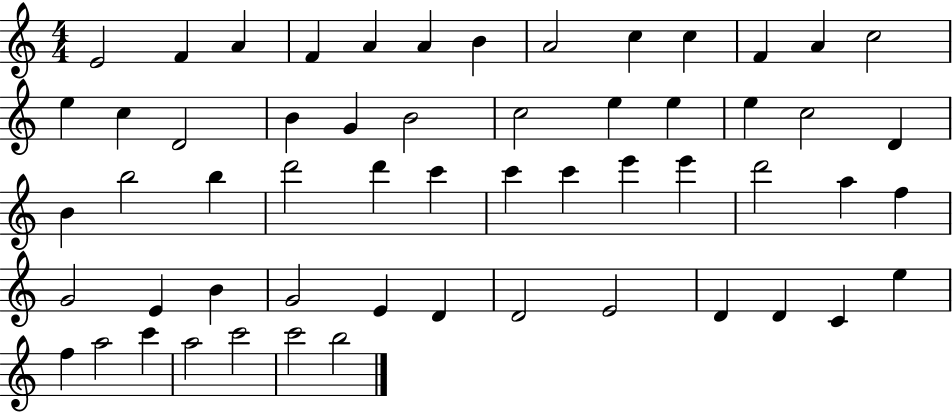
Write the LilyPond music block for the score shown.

{
  \clef treble
  \numericTimeSignature
  \time 4/4
  \key c \major
  e'2 f'4 a'4 | f'4 a'4 a'4 b'4 | a'2 c''4 c''4 | f'4 a'4 c''2 | \break e''4 c''4 d'2 | b'4 g'4 b'2 | c''2 e''4 e''4 | e''4 c''2 d'4 | \break b'4 b''2 b''4 | d'''2 d'''4 c'''4 | c'''4 c'''4 e'''4 e'''4 | d'''2 a''4 f''4 | \break g'2 e'4 b'4 | g'2 e'4 d'4 | d'2 e'2 | d'4 d'4 c'4 e''4 | \break f''4 a''2 c'''4 | a''2 c'''2 | c'''2 b''2 | \bar "|."
}